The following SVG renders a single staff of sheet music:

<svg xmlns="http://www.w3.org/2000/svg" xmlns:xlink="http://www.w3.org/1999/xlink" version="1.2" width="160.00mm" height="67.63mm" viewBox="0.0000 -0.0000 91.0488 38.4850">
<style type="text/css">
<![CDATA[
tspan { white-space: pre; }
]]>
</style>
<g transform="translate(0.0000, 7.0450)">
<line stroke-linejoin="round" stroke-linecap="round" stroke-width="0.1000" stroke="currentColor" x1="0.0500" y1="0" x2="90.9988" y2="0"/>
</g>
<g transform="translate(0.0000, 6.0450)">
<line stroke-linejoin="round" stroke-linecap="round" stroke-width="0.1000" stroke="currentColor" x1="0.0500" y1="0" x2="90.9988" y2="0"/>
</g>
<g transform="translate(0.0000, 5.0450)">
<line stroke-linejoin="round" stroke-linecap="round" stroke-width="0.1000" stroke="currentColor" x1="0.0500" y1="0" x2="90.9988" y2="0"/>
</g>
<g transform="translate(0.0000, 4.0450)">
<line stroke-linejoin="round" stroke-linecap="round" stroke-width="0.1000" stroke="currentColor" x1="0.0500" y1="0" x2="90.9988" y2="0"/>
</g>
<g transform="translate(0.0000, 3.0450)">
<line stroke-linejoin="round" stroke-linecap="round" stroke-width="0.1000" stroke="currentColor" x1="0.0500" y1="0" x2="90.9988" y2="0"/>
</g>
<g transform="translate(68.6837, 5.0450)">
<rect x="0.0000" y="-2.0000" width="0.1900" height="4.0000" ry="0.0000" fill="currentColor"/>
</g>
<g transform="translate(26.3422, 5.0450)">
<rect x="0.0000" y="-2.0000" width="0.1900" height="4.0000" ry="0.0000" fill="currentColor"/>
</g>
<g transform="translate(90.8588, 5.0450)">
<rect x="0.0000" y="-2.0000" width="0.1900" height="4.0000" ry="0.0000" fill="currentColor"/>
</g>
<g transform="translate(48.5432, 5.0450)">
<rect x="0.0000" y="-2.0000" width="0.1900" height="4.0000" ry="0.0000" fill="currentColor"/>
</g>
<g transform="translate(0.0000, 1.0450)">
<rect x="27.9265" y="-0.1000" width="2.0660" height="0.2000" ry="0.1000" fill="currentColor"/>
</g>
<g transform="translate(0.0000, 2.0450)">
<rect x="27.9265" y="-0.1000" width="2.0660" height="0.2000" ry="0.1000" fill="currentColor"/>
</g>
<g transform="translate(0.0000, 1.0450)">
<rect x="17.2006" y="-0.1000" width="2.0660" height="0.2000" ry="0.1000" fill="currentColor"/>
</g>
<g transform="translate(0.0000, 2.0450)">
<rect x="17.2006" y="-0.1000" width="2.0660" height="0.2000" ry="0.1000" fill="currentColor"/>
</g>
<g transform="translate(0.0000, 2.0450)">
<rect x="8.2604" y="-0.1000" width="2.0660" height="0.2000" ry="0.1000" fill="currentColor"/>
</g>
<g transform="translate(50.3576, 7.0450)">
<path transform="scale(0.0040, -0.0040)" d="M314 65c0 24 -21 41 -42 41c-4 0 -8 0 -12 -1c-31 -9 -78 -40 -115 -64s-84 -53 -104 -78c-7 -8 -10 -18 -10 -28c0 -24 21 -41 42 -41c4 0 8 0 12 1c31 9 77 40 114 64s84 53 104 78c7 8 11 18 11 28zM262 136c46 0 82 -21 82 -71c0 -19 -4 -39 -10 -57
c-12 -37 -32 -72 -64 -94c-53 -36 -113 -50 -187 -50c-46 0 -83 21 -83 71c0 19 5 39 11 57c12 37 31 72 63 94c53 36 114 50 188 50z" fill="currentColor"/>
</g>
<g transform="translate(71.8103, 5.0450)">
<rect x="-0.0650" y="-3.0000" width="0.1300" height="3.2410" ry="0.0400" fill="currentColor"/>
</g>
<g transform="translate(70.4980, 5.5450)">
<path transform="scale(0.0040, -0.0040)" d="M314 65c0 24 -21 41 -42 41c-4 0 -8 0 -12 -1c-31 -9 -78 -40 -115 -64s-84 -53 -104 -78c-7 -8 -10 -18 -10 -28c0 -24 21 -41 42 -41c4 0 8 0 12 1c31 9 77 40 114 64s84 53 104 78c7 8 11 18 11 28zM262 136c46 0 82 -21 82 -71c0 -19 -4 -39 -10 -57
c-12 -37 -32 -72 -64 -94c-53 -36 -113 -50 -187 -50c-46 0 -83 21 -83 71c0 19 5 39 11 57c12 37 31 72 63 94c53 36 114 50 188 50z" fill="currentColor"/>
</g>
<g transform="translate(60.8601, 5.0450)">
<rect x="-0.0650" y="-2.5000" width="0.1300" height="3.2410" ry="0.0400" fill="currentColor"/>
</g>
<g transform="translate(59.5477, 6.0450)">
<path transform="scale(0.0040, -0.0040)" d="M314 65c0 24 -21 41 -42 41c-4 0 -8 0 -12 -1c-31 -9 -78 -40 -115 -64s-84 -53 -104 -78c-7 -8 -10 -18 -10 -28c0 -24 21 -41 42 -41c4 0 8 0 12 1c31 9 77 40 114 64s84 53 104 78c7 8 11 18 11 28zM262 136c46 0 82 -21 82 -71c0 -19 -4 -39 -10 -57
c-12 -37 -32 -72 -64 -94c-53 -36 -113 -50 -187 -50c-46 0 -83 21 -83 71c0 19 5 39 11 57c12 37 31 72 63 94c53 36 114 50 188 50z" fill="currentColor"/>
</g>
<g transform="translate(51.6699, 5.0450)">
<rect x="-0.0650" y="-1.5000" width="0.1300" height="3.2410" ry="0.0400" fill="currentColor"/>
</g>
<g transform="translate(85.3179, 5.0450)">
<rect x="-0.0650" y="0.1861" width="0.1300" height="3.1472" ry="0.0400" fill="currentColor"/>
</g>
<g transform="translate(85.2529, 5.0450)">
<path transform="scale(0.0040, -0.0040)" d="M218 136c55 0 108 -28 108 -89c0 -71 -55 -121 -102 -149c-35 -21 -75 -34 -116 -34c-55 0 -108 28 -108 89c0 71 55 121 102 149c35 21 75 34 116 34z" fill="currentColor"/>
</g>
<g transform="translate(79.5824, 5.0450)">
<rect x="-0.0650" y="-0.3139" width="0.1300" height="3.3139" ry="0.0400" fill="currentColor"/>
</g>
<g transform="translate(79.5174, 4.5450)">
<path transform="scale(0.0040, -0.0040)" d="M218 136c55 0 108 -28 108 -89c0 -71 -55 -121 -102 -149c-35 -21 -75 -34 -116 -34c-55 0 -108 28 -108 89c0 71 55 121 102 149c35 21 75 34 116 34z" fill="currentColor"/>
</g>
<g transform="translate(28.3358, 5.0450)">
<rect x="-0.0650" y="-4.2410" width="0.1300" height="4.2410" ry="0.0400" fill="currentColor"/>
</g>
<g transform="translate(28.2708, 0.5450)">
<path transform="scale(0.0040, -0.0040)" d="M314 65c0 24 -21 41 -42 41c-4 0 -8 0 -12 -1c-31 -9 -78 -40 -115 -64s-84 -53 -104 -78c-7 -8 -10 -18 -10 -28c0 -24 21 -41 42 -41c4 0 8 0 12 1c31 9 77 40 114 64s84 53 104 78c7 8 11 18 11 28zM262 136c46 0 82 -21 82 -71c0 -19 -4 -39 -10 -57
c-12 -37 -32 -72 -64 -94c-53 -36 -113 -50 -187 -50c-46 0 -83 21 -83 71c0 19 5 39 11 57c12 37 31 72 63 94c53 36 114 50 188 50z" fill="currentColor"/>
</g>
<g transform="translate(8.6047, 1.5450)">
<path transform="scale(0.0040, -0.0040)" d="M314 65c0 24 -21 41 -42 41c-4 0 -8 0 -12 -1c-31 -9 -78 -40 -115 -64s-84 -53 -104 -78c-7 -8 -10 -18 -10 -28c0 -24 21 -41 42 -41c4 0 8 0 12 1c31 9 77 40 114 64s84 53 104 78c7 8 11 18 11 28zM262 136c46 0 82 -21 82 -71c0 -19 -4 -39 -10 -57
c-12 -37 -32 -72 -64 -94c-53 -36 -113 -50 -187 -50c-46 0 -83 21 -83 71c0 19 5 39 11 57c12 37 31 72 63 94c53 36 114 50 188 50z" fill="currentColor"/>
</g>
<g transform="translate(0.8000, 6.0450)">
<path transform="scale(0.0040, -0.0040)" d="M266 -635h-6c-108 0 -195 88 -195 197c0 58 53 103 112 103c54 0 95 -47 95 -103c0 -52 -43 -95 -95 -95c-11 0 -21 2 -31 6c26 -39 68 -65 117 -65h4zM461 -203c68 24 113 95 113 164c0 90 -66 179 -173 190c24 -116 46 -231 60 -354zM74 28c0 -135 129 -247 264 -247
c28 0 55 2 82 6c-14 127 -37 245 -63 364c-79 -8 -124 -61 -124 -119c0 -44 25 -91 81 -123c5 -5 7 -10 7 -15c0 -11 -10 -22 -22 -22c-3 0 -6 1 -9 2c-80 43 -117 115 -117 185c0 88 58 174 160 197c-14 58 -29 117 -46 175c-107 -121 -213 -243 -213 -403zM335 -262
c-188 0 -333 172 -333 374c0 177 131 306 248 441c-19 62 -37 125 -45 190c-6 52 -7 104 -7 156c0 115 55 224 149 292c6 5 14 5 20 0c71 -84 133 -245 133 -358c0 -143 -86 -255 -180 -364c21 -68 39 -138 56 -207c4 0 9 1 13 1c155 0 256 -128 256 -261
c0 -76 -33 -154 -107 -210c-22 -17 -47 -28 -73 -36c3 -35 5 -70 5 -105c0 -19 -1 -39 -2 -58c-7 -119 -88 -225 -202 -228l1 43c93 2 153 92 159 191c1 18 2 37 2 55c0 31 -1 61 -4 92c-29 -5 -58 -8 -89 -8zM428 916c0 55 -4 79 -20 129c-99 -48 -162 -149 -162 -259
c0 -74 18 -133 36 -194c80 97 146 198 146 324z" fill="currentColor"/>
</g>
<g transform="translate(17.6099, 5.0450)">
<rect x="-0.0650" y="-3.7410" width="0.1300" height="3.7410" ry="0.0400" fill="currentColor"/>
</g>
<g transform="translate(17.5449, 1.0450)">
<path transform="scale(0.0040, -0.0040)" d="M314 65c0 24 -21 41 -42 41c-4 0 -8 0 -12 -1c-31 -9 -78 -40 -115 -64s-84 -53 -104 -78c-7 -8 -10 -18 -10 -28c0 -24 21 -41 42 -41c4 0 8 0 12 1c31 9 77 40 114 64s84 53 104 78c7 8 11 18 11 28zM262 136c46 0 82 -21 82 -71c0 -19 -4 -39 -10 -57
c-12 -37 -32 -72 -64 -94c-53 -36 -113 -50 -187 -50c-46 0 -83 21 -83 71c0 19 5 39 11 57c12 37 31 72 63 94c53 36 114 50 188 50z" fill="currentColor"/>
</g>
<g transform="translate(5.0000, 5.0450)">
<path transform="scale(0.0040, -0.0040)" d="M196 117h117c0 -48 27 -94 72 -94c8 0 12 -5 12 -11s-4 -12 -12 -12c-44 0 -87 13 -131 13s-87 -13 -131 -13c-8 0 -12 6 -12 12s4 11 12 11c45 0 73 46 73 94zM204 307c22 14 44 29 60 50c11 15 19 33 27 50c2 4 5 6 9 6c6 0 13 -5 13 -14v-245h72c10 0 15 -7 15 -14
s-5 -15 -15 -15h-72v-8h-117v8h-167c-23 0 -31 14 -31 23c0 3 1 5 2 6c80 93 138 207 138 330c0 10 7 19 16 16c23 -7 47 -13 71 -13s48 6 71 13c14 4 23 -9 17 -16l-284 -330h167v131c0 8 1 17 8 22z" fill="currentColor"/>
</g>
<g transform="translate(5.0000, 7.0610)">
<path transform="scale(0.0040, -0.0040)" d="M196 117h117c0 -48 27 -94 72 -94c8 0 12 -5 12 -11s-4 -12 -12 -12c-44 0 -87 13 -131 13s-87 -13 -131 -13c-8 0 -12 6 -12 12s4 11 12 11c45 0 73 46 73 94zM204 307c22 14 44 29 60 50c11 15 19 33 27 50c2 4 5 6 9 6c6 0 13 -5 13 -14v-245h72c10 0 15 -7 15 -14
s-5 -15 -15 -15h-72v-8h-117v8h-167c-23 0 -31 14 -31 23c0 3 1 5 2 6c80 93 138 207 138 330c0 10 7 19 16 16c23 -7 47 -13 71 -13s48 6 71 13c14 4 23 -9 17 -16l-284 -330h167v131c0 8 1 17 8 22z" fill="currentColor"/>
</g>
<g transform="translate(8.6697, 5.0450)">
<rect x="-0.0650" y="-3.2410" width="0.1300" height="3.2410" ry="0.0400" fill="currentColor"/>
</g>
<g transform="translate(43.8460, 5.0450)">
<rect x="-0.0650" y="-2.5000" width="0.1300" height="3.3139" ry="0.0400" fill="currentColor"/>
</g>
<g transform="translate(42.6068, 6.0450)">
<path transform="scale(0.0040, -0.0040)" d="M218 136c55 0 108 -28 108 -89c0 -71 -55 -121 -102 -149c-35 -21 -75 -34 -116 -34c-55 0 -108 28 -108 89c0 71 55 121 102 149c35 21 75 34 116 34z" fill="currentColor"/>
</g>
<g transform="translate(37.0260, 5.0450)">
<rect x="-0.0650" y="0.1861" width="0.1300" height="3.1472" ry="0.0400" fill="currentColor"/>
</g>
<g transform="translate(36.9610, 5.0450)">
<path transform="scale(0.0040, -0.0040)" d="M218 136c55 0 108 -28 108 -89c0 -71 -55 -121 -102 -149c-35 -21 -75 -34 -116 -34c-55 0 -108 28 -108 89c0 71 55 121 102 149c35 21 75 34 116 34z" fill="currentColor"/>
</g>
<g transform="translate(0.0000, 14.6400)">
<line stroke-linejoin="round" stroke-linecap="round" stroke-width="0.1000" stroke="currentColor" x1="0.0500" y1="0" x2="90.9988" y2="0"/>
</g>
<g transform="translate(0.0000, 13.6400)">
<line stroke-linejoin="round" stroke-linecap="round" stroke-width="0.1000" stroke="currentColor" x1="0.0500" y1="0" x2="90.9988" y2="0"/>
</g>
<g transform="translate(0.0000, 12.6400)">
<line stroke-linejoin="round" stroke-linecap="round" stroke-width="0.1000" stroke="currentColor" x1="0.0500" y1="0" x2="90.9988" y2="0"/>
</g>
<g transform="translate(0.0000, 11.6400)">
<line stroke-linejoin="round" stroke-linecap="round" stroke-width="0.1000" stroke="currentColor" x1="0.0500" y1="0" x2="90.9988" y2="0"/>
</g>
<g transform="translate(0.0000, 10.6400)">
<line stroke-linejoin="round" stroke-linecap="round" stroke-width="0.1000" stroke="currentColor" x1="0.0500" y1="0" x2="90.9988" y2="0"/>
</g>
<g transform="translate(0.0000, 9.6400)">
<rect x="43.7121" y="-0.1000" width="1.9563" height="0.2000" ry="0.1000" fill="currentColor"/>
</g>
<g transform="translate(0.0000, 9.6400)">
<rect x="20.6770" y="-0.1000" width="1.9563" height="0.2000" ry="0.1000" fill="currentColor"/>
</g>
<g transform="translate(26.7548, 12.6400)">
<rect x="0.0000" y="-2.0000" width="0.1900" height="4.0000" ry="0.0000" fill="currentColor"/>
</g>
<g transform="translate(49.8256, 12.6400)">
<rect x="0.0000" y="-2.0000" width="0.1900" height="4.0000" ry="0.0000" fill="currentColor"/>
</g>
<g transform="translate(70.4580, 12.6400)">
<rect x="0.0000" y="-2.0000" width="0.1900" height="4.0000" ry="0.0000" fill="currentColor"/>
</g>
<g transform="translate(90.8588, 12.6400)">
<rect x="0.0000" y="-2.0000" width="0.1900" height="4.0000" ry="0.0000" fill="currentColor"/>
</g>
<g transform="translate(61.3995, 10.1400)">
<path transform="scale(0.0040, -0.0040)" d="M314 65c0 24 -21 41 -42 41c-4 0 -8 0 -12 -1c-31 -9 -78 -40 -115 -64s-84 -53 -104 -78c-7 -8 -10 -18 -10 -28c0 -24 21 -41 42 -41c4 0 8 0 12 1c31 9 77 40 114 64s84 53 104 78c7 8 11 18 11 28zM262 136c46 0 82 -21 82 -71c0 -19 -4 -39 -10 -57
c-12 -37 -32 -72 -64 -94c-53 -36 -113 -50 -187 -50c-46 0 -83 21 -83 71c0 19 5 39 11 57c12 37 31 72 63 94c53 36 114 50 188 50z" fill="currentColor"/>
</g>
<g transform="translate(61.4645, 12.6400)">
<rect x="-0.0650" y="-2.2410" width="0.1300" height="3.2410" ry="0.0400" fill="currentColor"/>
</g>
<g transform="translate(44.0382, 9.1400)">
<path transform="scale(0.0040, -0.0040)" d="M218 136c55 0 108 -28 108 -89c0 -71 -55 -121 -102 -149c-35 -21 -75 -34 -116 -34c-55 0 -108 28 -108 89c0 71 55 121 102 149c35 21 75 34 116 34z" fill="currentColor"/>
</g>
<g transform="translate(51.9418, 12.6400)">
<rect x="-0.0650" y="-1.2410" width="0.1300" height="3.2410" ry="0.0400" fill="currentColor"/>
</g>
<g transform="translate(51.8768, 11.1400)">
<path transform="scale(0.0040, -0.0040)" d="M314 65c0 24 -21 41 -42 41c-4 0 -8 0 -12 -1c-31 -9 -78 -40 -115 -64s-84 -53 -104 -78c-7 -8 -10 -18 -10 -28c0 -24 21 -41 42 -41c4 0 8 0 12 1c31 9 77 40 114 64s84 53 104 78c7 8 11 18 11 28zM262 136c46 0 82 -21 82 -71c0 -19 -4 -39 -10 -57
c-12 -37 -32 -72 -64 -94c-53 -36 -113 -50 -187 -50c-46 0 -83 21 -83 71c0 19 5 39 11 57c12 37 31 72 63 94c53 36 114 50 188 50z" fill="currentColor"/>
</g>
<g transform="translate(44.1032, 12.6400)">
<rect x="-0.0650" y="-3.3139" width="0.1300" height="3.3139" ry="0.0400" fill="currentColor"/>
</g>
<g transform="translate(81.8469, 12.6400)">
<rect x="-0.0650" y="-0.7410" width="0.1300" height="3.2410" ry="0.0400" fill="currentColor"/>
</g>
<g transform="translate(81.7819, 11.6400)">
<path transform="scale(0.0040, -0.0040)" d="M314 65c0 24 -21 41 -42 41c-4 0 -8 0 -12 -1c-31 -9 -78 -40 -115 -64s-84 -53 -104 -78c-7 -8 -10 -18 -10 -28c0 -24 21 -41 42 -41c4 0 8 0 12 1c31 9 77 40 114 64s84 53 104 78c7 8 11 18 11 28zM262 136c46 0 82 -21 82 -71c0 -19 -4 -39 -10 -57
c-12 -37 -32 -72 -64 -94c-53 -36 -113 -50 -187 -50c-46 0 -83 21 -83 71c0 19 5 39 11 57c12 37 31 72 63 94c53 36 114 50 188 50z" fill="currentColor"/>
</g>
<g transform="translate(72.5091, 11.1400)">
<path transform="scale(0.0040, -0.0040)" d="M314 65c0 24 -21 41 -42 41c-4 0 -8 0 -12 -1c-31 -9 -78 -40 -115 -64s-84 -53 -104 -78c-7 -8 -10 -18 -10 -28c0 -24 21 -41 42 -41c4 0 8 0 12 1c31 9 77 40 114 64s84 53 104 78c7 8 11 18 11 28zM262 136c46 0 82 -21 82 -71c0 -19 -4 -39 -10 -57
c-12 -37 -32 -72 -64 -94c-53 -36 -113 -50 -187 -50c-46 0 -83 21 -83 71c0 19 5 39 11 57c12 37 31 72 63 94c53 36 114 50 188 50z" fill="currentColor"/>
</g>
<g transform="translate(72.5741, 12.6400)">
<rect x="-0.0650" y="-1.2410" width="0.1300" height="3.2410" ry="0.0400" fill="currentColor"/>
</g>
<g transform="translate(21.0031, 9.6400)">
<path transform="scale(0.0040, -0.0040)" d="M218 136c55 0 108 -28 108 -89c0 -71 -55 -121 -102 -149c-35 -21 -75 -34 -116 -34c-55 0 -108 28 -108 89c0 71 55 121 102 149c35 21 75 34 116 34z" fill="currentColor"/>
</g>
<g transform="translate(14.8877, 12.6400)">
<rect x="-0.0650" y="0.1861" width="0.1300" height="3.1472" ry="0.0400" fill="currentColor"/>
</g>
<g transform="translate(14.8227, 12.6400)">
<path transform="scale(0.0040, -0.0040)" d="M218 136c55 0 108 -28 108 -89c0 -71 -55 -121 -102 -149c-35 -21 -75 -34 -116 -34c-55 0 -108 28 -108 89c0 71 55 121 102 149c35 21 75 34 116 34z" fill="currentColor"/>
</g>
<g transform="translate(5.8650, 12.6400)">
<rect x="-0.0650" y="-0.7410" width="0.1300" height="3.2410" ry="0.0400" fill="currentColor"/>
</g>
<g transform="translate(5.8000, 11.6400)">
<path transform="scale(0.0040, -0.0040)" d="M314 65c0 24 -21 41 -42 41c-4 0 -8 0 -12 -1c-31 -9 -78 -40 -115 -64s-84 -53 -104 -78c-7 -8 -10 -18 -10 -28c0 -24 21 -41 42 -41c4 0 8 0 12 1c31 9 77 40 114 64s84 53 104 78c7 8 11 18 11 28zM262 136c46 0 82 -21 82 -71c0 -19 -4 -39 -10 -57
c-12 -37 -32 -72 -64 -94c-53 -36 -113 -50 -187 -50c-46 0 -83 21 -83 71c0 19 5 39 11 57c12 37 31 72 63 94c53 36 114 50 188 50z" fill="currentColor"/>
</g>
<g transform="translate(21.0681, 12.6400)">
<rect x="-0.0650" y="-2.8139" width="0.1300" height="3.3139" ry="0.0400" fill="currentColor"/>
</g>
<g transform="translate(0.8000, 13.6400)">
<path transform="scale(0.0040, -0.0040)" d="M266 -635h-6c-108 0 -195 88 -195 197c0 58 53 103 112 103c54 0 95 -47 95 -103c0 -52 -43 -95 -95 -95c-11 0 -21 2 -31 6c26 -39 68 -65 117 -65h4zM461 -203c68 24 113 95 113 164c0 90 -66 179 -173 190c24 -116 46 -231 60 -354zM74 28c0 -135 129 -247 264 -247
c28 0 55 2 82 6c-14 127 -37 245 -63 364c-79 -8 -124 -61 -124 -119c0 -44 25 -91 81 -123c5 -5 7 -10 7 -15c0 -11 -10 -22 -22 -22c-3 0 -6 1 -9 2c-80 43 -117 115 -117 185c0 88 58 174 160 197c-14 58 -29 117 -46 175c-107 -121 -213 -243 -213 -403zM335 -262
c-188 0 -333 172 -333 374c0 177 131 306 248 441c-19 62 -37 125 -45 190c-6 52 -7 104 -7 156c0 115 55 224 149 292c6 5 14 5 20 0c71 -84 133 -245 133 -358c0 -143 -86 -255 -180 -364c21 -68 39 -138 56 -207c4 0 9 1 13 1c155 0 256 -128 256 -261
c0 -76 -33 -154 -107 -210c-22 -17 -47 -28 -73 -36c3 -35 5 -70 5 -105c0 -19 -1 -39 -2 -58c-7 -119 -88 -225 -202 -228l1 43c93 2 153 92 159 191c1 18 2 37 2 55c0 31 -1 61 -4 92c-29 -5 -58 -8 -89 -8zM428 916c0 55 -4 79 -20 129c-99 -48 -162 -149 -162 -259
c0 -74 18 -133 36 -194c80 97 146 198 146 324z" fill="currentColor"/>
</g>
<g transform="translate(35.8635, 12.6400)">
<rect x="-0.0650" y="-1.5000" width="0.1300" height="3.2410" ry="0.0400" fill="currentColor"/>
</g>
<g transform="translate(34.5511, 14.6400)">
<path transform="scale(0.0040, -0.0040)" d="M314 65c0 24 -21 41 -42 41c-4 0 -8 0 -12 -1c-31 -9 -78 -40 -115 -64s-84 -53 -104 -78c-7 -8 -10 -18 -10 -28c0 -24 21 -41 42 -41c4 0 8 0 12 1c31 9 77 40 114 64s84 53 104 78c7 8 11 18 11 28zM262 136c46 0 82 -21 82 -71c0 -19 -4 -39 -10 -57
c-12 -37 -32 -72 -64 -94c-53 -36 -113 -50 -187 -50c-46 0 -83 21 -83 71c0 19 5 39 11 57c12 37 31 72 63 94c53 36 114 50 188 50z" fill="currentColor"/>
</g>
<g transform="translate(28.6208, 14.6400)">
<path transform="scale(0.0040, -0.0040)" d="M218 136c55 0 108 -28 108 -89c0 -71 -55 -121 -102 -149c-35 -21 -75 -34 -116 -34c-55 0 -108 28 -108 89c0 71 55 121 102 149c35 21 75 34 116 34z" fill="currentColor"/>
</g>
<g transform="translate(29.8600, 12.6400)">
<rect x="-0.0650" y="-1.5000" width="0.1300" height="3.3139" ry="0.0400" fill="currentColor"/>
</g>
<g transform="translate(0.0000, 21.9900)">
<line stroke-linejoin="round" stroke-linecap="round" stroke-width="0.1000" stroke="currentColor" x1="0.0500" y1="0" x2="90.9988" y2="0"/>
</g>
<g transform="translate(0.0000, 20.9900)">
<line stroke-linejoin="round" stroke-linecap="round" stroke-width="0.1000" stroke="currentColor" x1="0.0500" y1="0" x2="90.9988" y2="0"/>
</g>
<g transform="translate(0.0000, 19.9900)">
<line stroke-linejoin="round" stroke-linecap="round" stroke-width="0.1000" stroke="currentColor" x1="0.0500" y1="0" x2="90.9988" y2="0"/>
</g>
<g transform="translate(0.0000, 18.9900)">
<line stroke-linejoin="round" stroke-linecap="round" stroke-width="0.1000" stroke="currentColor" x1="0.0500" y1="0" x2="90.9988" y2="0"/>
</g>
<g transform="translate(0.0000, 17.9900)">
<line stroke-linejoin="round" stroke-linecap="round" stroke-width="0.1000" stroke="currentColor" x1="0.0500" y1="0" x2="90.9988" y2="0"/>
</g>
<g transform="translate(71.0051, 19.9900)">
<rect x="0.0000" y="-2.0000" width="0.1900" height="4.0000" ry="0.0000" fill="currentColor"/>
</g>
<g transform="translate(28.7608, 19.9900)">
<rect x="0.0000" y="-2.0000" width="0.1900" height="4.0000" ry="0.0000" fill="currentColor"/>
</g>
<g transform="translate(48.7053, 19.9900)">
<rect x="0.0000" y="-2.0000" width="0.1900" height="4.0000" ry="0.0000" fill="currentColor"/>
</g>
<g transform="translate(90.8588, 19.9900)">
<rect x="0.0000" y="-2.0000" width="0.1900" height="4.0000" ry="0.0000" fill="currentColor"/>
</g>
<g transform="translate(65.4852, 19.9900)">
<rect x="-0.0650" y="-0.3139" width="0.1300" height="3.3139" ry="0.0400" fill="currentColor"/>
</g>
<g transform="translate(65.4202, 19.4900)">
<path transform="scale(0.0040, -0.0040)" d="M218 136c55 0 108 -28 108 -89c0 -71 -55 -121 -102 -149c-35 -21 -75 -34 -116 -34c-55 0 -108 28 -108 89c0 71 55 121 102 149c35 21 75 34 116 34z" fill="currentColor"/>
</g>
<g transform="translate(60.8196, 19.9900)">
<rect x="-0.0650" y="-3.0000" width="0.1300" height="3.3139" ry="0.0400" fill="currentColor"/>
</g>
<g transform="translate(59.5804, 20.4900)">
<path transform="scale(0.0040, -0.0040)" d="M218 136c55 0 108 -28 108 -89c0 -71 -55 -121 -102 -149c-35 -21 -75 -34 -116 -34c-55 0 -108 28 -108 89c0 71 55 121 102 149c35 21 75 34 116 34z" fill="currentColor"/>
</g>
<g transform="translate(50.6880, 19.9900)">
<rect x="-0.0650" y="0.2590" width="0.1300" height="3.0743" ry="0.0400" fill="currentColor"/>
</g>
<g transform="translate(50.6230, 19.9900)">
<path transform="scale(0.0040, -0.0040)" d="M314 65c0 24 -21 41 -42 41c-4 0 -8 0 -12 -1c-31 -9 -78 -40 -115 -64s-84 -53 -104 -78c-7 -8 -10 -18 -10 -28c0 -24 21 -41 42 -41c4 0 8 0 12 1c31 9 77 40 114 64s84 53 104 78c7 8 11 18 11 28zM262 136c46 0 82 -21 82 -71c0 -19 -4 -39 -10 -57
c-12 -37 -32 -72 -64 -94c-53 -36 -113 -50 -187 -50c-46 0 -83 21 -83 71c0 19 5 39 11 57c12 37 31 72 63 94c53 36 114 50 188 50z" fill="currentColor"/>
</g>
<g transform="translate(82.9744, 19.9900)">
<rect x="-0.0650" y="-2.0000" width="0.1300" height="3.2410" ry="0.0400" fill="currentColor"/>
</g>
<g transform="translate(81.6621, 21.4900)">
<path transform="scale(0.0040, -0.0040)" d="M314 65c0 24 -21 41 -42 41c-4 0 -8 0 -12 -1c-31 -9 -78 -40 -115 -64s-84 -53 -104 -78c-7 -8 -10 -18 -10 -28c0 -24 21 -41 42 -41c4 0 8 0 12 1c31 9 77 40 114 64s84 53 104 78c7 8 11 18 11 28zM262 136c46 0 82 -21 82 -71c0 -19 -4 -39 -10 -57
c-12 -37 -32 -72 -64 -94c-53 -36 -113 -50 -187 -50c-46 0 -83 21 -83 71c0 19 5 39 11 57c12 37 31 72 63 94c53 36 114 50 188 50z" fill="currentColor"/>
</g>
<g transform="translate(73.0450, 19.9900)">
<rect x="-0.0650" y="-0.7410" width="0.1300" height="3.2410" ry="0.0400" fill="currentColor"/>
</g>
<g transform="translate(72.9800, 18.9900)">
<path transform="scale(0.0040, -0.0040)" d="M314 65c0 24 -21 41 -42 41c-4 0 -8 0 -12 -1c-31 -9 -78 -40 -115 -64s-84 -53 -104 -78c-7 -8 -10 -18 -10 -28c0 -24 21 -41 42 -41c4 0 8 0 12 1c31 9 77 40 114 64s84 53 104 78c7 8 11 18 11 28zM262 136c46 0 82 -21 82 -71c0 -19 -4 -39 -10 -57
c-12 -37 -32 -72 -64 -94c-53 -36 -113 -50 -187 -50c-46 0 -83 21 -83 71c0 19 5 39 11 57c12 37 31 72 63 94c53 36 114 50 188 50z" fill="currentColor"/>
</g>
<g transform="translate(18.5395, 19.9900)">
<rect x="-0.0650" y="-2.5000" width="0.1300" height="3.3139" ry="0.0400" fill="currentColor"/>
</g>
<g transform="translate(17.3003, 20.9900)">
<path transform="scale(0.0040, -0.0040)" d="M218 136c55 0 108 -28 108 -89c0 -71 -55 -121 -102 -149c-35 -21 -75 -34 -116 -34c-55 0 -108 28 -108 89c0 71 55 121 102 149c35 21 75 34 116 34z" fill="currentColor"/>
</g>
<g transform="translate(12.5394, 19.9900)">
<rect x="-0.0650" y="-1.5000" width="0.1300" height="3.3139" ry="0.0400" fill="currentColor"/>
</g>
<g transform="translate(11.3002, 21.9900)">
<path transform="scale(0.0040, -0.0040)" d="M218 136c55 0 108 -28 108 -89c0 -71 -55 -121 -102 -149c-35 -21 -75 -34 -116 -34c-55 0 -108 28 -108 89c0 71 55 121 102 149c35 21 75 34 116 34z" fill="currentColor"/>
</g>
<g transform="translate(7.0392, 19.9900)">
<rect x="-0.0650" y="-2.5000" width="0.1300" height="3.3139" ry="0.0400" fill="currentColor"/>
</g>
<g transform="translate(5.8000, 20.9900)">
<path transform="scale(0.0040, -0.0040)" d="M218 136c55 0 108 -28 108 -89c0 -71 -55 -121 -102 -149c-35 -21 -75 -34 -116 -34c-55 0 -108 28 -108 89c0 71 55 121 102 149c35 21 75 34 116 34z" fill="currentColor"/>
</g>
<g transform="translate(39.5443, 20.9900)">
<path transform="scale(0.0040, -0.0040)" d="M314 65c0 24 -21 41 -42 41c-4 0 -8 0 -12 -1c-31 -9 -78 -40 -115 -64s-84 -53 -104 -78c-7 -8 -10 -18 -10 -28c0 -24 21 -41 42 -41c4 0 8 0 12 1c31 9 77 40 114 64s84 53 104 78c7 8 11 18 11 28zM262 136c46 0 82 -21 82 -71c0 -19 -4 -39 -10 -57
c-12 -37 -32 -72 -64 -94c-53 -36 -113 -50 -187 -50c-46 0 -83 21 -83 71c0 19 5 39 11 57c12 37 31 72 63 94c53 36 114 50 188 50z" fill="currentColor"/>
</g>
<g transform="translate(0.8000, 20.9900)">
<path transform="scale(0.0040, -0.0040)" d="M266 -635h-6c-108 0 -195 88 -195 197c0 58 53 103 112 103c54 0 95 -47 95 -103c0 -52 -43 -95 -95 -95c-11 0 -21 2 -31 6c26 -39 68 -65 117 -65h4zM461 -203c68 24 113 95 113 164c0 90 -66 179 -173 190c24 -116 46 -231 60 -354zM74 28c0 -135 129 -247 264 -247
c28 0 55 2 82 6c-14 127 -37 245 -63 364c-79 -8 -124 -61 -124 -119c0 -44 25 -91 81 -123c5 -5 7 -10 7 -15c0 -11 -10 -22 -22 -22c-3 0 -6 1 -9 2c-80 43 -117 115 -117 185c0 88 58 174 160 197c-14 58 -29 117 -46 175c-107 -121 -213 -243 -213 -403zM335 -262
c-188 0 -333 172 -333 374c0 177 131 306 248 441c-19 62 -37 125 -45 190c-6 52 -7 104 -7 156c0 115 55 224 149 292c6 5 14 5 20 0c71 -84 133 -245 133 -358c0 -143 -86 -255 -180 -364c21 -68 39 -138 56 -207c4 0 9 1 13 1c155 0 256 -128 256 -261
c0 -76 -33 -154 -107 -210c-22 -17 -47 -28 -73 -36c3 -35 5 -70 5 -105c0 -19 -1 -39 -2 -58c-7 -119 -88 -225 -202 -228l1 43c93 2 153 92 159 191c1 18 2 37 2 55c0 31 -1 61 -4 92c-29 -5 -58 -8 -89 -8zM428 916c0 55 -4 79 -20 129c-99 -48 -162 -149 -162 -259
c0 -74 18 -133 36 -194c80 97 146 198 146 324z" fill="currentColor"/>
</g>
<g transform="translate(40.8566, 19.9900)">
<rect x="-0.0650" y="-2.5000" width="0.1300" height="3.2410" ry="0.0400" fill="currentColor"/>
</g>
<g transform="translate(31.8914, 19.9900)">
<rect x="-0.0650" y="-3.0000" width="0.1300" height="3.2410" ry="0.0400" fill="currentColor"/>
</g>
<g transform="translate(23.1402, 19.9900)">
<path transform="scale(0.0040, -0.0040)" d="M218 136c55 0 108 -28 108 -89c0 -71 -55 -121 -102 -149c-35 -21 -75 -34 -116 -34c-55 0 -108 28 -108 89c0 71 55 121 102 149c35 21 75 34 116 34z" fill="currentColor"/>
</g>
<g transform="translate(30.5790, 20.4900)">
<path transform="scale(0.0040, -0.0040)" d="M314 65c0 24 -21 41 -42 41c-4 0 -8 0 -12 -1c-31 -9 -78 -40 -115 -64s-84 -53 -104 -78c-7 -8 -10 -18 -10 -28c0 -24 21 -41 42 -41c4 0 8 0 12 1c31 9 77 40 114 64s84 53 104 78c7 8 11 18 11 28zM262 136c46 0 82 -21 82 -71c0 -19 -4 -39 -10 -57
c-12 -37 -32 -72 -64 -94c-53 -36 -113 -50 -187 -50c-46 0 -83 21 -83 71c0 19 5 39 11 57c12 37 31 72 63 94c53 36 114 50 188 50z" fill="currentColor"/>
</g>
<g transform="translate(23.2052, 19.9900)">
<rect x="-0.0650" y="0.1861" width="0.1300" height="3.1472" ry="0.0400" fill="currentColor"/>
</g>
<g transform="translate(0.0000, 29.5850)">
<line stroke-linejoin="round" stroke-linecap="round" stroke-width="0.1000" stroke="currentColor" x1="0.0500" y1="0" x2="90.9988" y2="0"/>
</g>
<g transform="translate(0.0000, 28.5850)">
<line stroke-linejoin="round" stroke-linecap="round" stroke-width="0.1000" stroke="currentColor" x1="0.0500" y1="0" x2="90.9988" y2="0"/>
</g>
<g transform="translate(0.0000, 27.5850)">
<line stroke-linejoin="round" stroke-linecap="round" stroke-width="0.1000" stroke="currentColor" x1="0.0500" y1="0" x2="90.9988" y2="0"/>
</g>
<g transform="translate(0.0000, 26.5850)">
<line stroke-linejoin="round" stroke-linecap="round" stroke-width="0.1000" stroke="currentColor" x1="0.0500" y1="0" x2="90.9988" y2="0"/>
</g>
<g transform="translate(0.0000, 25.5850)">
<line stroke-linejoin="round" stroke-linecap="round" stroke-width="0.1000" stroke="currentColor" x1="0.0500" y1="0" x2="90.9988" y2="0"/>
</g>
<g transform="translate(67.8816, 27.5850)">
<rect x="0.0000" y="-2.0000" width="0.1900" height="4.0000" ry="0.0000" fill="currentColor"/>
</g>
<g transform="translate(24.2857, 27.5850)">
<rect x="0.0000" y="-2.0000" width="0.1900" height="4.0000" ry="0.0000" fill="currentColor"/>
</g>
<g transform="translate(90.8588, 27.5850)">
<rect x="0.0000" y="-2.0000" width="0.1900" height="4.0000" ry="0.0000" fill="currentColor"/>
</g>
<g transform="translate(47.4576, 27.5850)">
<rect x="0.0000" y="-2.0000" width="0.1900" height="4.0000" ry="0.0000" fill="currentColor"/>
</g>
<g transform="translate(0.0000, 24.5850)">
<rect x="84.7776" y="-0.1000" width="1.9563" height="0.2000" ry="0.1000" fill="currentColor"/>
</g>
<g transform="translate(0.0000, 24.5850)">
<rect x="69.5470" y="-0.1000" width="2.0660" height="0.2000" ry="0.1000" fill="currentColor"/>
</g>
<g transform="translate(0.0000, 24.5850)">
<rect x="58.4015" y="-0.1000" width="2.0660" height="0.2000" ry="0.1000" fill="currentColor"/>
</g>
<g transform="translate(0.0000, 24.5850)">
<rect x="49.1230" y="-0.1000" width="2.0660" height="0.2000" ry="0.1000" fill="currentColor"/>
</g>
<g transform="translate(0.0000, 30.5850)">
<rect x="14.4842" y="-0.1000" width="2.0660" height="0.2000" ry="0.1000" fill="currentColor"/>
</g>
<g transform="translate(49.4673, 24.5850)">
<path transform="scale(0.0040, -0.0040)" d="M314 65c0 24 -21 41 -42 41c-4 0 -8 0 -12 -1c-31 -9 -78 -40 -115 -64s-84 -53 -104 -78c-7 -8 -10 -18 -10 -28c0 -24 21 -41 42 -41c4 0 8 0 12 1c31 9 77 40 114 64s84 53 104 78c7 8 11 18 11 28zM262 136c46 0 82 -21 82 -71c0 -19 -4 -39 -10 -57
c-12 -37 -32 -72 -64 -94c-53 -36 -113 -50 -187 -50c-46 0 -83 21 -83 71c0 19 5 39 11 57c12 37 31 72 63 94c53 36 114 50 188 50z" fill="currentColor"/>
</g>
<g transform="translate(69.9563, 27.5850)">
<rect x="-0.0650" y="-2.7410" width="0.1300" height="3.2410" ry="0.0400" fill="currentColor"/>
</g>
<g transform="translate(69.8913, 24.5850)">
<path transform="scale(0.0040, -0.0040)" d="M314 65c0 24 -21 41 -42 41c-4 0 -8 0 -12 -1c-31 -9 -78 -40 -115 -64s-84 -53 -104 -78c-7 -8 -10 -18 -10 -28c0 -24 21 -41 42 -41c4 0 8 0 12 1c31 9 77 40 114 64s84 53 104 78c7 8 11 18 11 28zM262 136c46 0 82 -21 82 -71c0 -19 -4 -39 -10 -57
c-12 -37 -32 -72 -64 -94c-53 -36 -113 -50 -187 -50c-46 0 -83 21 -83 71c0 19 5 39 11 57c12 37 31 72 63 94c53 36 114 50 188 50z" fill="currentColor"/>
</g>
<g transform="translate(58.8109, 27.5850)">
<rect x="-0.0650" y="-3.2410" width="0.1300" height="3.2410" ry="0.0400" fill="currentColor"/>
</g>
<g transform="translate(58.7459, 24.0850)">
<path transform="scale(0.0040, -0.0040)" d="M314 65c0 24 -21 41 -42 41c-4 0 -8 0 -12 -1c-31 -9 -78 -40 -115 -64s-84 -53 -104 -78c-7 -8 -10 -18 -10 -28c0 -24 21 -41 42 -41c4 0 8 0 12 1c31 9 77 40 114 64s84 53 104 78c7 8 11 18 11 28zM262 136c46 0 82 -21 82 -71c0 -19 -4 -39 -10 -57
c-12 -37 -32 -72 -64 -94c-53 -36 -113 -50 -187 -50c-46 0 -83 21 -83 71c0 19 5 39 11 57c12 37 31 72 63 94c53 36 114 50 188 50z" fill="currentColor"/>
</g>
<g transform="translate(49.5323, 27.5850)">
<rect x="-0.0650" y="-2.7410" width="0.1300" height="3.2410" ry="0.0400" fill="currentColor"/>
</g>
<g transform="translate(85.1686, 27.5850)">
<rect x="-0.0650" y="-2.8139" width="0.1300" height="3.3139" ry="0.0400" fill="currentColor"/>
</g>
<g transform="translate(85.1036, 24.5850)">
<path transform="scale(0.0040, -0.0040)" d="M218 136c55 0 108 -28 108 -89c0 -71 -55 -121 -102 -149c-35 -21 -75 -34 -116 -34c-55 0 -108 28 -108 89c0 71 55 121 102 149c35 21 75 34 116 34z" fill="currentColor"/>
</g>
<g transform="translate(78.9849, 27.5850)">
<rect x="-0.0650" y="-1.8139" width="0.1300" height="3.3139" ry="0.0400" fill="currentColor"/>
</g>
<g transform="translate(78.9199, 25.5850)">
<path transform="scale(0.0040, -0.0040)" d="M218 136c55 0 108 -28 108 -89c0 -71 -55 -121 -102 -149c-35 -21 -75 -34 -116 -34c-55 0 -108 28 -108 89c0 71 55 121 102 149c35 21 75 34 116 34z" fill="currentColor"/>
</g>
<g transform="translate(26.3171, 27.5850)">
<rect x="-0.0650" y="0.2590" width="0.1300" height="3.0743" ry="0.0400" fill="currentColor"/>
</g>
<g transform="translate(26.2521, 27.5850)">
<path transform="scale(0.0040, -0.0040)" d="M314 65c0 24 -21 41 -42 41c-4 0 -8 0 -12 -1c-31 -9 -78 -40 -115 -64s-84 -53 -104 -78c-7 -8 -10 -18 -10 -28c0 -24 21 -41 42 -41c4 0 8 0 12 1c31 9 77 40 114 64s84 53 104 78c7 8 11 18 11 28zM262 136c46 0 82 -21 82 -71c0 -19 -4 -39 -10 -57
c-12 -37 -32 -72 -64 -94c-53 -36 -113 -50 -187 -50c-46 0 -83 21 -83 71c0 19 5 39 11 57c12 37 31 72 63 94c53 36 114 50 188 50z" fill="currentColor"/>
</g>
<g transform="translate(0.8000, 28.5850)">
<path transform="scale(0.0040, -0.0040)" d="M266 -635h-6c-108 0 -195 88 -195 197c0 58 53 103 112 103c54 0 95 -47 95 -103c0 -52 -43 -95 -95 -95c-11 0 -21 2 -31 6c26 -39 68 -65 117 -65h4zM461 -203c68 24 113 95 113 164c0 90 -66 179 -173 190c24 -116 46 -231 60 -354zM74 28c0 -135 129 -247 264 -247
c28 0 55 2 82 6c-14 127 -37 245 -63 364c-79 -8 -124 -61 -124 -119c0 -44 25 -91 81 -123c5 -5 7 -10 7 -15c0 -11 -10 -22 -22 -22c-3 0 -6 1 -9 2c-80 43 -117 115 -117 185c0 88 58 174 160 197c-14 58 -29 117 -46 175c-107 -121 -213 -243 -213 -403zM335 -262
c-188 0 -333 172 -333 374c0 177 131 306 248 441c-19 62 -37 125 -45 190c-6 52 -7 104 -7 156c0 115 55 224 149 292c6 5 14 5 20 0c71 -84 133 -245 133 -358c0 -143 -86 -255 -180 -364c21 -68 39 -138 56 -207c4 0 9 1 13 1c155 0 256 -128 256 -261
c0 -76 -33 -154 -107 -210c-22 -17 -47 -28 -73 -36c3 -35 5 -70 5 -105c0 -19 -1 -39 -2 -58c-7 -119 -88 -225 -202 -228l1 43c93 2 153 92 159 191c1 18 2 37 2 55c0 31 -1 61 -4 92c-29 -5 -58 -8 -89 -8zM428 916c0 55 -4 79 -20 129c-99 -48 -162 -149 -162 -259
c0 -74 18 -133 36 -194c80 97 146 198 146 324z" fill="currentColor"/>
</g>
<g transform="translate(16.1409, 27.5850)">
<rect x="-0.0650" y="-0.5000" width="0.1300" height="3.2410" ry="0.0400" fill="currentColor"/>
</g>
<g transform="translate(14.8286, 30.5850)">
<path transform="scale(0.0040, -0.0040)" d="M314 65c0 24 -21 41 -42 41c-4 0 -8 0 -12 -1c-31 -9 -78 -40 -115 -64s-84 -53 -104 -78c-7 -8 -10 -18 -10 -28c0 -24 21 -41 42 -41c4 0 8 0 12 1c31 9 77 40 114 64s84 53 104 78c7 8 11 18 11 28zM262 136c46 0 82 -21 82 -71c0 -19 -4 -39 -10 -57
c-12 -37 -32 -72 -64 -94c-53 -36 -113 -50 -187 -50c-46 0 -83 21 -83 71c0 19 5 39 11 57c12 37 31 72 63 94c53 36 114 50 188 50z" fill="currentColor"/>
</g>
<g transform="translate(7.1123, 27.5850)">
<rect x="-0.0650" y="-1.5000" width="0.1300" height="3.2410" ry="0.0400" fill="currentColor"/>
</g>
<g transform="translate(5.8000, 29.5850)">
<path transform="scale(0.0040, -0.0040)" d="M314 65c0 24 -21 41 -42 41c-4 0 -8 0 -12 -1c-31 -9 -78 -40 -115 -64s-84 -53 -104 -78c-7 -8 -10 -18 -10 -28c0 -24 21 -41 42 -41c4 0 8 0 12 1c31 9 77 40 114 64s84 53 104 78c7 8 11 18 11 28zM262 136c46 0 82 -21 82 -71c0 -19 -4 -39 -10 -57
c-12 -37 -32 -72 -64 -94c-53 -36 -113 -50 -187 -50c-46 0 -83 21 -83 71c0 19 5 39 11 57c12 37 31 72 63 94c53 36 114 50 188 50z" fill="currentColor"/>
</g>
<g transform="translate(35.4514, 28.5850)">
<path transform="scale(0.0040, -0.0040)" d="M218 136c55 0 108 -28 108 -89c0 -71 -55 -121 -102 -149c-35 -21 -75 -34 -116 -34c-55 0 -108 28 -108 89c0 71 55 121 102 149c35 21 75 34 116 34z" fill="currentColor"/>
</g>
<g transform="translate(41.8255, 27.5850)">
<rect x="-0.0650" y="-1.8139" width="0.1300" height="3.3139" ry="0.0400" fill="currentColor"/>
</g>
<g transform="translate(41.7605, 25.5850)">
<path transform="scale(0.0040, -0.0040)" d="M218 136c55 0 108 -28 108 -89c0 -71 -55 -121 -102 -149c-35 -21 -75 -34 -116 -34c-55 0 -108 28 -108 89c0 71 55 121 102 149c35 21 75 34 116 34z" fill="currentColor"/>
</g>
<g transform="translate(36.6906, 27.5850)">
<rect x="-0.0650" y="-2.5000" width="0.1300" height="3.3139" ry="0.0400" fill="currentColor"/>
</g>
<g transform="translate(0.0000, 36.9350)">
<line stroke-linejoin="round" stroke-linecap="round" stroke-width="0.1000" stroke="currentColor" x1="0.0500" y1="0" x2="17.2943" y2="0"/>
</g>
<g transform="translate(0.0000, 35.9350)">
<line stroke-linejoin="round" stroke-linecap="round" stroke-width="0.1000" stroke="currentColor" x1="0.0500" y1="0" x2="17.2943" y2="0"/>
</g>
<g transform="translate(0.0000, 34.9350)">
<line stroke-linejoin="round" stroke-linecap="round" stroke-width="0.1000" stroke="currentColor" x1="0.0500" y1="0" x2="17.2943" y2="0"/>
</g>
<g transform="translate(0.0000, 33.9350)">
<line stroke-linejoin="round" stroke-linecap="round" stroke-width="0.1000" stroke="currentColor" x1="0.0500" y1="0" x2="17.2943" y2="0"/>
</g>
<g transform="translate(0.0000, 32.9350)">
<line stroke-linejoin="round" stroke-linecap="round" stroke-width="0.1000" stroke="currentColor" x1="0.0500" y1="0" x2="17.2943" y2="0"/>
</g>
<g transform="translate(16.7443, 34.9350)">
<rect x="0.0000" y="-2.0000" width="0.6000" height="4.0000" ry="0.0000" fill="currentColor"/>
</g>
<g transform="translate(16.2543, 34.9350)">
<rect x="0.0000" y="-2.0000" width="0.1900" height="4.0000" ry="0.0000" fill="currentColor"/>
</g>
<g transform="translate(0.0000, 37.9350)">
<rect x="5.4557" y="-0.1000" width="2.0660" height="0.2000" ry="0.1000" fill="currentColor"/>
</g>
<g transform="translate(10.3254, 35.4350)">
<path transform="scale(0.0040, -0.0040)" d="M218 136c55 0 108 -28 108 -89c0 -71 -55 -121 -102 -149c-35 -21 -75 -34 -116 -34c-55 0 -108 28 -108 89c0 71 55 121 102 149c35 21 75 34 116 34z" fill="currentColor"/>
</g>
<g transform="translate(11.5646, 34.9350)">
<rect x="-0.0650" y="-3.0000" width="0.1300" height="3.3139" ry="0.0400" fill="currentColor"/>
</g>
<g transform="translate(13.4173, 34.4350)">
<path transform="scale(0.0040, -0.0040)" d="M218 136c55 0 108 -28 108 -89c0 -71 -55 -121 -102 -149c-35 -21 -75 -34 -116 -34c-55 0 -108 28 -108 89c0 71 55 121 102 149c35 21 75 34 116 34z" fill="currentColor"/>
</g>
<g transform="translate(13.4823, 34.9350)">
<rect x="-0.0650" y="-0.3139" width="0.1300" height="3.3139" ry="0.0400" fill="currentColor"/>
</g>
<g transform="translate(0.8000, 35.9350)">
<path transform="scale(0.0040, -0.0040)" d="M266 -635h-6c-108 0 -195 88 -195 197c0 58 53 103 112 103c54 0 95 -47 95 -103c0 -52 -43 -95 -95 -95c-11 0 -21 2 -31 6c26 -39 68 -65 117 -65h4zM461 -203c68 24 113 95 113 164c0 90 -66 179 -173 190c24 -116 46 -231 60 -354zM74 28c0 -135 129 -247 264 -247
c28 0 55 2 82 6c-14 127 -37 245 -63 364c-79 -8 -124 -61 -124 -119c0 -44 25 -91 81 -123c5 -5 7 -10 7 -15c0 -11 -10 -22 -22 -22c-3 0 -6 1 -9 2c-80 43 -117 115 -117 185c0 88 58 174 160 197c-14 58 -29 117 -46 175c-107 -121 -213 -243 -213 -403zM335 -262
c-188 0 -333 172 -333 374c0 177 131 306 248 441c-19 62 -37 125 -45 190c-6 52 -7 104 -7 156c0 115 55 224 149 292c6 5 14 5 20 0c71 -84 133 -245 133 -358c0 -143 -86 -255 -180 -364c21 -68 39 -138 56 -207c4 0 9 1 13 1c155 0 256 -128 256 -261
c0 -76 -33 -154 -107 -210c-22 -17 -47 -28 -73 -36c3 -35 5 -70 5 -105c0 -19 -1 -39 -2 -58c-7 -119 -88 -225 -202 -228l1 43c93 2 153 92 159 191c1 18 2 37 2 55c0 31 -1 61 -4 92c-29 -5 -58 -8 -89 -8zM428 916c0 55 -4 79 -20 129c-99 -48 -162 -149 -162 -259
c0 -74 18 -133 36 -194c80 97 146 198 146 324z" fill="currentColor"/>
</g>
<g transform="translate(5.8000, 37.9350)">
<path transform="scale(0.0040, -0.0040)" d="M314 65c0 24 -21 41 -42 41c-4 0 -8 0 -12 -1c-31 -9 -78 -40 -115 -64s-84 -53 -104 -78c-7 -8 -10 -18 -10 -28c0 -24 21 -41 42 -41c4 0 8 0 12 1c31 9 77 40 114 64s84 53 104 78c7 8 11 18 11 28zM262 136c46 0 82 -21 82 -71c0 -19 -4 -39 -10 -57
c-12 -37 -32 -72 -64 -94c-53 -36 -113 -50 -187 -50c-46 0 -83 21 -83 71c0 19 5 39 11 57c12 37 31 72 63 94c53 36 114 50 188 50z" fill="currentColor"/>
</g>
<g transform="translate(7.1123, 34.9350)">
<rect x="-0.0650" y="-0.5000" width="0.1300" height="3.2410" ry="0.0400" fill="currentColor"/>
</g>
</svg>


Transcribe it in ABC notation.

X:1
T:
M:4/4
L:1/8
K:C
b4 c'4 | d'4 B2 G2 | E4 G4 | A4 c2 B2 |
d4 B2 a2 | E2 E4 b2 | e4 g4 | e4 d4 |
G2 E2 G2 B2 | A4 G4 | B4 A2 c2 | d4 F4 |
E4 C4 | B4 G2 f2 | a4 b4 | a4 f2 a2 |
C4 A2 c2 |]